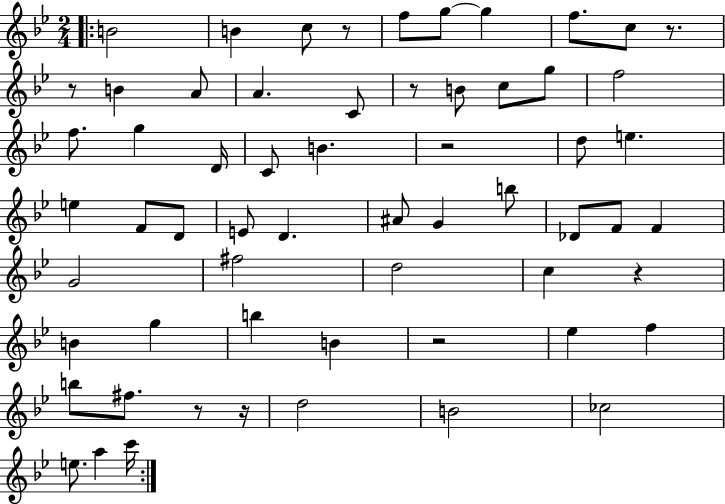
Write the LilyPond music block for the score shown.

{
  \clef treble
  \numericTimeSignature
  \time 2/4
  \key bes \major
  \repeat volta 2 { \bar ".|:" b'2 | b'4 c''8 r8 | f''8 g''8~ g''4 | f''8. c''8 r8. | \break r8 b'4 a'8 | a'4. c'8 | r8 b'8 c''8 g''8 | f''2 | \break f''8. g''4 d'16 | c'8 b'4. | r2 | d''8 e''4. | \break e''4 f'8 d'8 | e'8 d'4. | ais'8 g'4 b''8 | des'8 f'8 f'4 | \break g'2 | fis''2 | d''2 | c''4 r4 | \break b'4 g''4 | b''4 b'4 | r2 | ees''4 f''4 | \break b''8 fis''8. r8 r16 | d''2 | b'2 | ces''2 | \break e''8. a''4 c'''16 | }
}